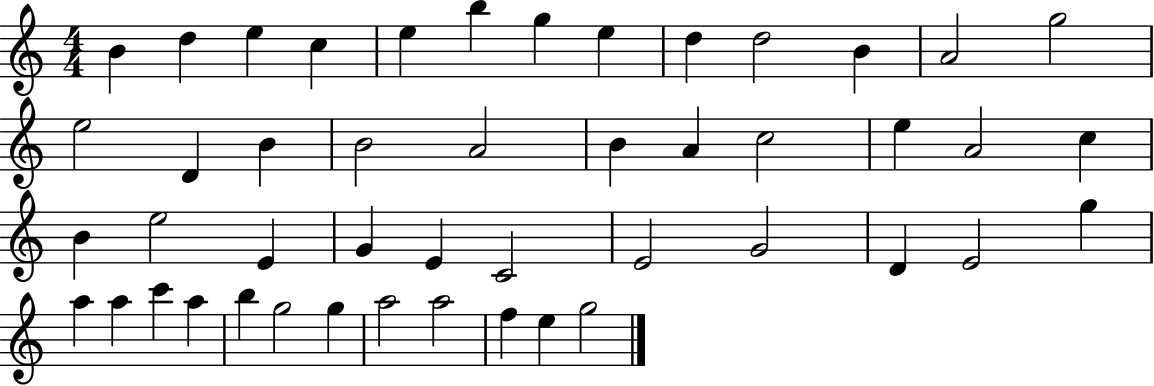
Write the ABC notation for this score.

X:1
T:
M:4/4
L:1/8
K:C
B2 d2 e2 c2 | e2 b2 g2 e2 | d2 d4 B2 | A4 g4 |
e4 D2 B2 | B4 A4 | B2 A2 c4 | e2 A4 c2 |
B2 e4 E2 | G2 E2 C4 | E4 G4 | D2 E4 g2 |
a2 a2 c'2 a2 | b2 g4 g2 | a4 a4 | f2 e2 g4 |]